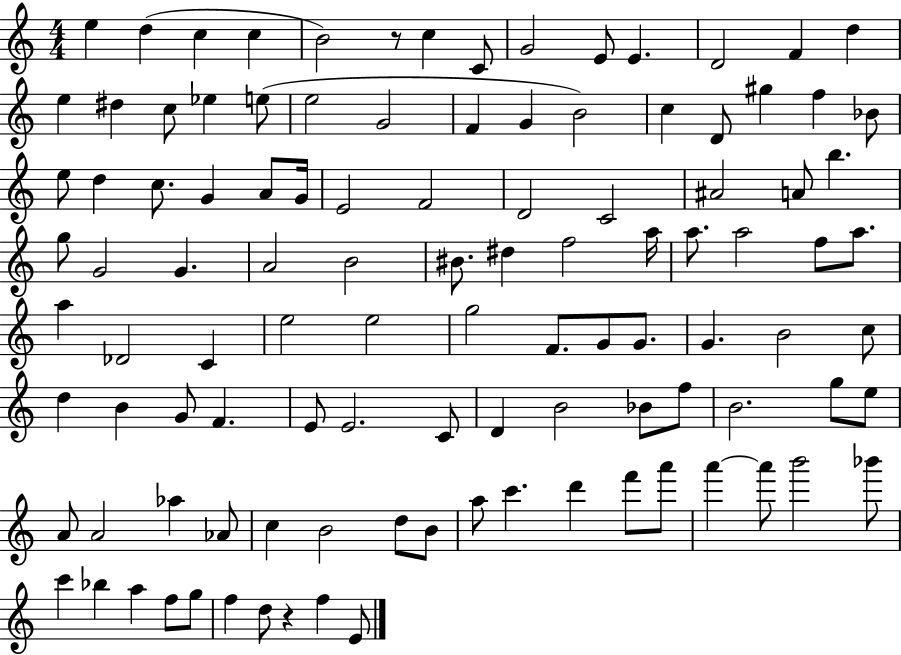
{
  \clef treble
  \numericTimeSignature
  \time 4/4
  \key c \major
  e''4 d''4( c''4 c''4 | b'2) r8 c''4 c'8 | g'2 e'8 e'4. | d'2 f'4 d''4 | \break e''4 dis''4 c''8 ees''4 e''8( | e''2 g'2 | f'4 g'4 b'2) | c''4 d'8 gis''4 f''4 bes'8 | \break e''8 d''4 c''8. g'4 a'8 g'16 | e'2 f'2 | d'2 c'2 | ais'2 a'8 b''4. | \break g''8 g'2 g'4. | a'2 b'2 | bis'8. dis''4 f''2 a''16 | a''8. a''2 f''8 a''8. | \break a''4 des'2 c'4 | e''2 e''2 | g''2 f'8. g'8 g'8. | g'4. b'2 c''8 | \break d''4 b'4 g'8 f'4. | e'8 e'2. c'8 | d'4 b'2 bes'8 f''8 | b'2. g''8 e''8 | \break a'8 a'2 aes''4 aes'8 | c''4 b'2 d''8 b'8 | a''8 c'''4. d'''4 f'''8 a'''8 | a'''4~ a'''8 b'''2 bes'''8 | \break c'''4 bes''4 a''4 f''8 g''8 | f''4 d''8 r4 f''4 e'8 | \bar "|."
}